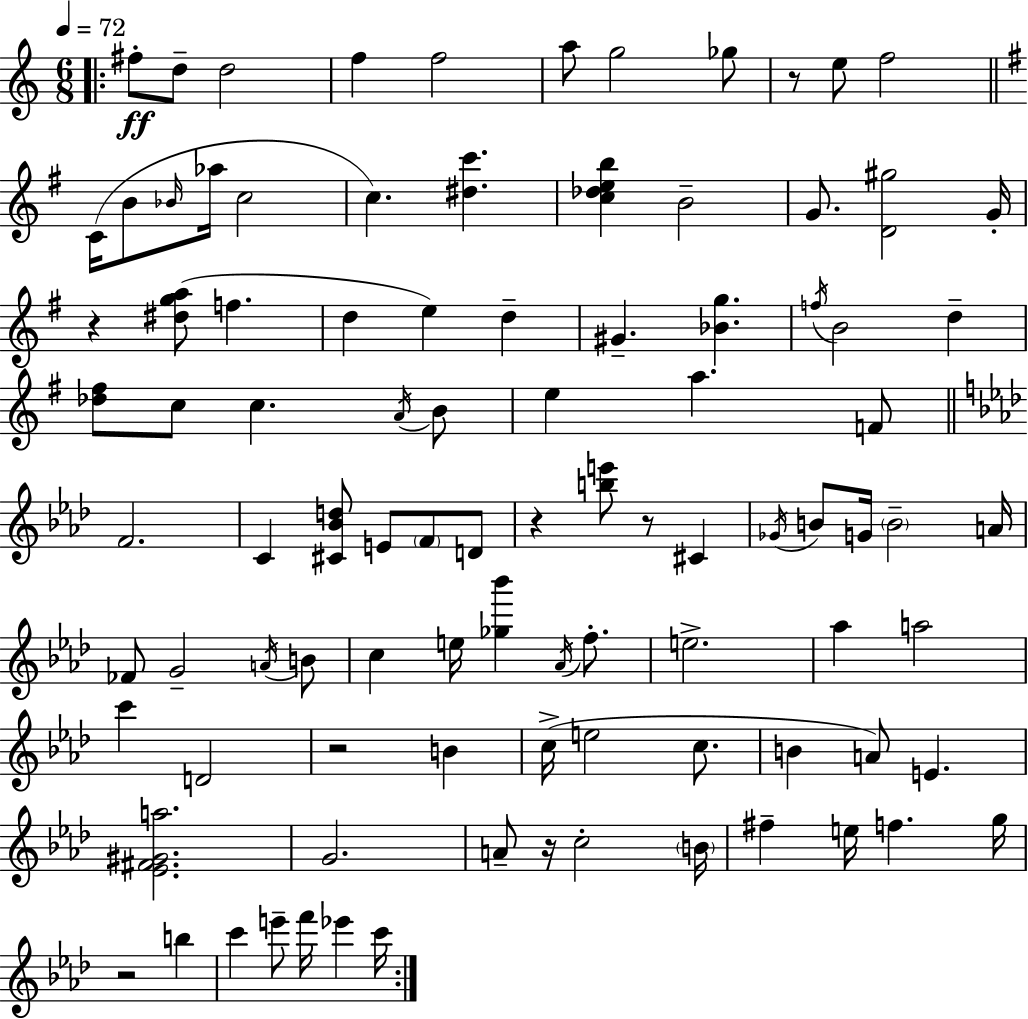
F#5/e D5/e D5/h F5/q F5/h A5/e G5/h Gb5/e R/e E5/e F5/h C4/s B4/e {Bb4/s} Ab5/s C5/h C5/q. [D#5,C6]/q. [C5,Db5,E5,B5]/q B4/h G4/e. [D4,G#5]/h G4/s R/q [D#5,G5,A5]/e F5/q. D5/q E5/q D5/q G#4/q. [Bb4,G5]/q. {F5/s} B4/h D5/q [Db5,F#5]/e C5/e C5/q. {A4/s} B4/e E5/q A5/q. F4/e F4/h. C4/q [C#4,Bb4,D5]/e E4/e F4/e D4/e R/q [B5,E6]/e R/e C#4/q {Gb4/s} B4/e G4/s B4/h A4/s Fb4/e G4/h {A4/s} B4/e C5/q E5/s [Gb5,Bb6]/q {Ab4/s} F5/e. E5/h. Ab5/q A5/h C6/q D4/h R/h B4/q C5/s E5/h C5/e. B4/q A4/e E4/q. [Eb4,F#4,G#4,A5]/h. G4/h. A4/e R/s C5/h B4/s F#5/q E5/s F5/q. G5/s R/h B5/q C6/q E6/e F6/s Eb6/q C6/s